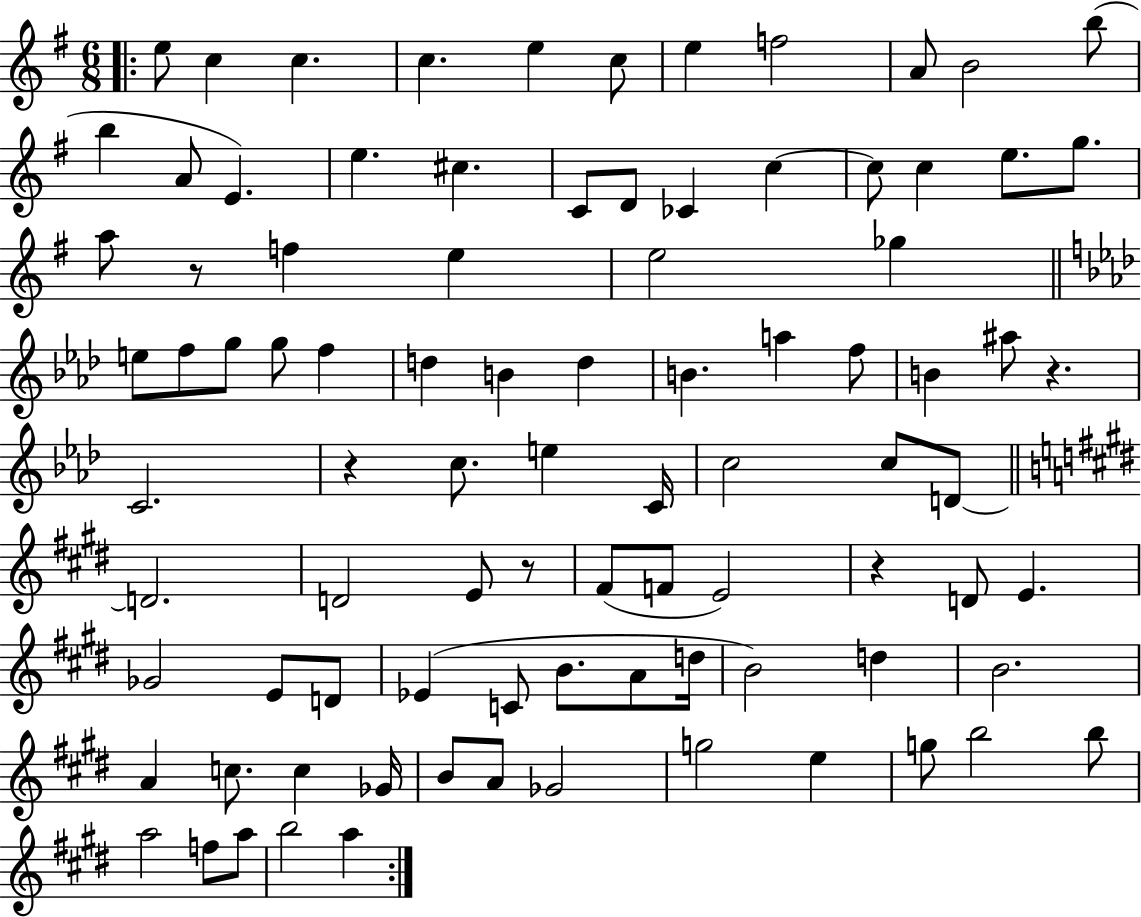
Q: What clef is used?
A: treble